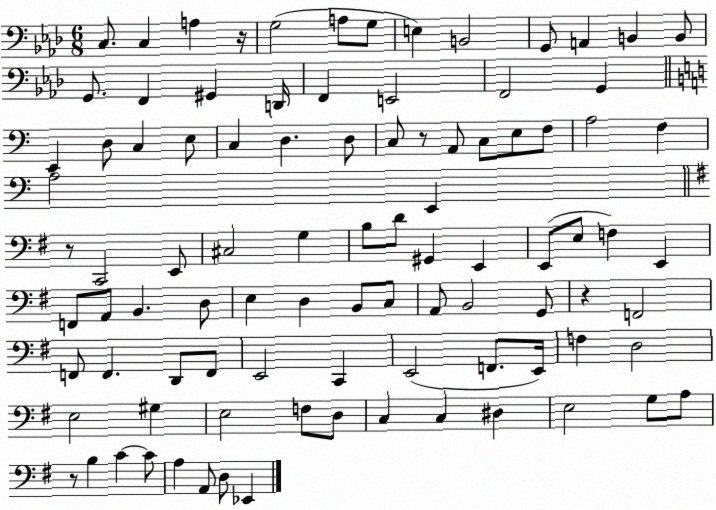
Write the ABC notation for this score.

X:1
T:
M:6/8
L:1/8
K:Ab clef=bass
C,3/2 C,2 =A,2 z/2 | (G,4 =A, G, | =E,2) =B,,4 | G,, =A,,2 =B,,2 =B,, |
G,,3/2 F,,2 ^G,,2 =D,,/2 | F,,2 =E,,4 | F,,4 G,,2 ||
K:C clef=bass
E,,2 D, C,2 E, | C,2 D,3 D, | C, z A,, C, E, F, | A,4 F,2 |
A,4 E,,2 ||
K:G clef=bass
z C,,4 E,, | ^C,4 G,2 | B, D ^G,,2 E,,2 | (E,, E, =F,2) E,,2 |
=F,, A,, B,,3 D, | E,2 D,2 B,, C, | A,, B,,4 G,, | z2 =F,,4 |
=F,, =F,,3 D,, =F,, | E,,4 C,,2 | (E,,4 =F,,3/2 E,,/2) | =F,2 D,4 |
E,4 ^G,2 | E,4 =F, D, | C,2 C,2 ^D,2 | E,4 G, A, |
z B,2 C2- C | A,2 A,, D, _E,,2 |]